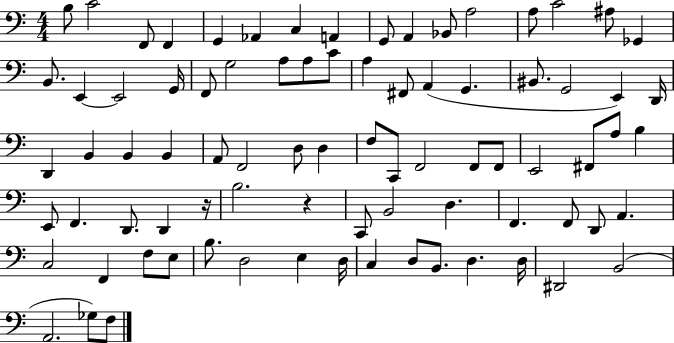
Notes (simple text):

B3/e C4/h F2/e F2/q G2/q Ab2/q C3/q A2/q G2/e A2/q Bb2/e A3/h A3/e C4/h A#3/e Gb2/q B2/e. E2/q E2/h G2/s F2/e G3/h A3/e A3/e C4/e A3/q F#2/e A2/q G2/q. B#2/e. G2/h E2/q D2/s D2/q B2/q B2/q B2/q A2/e F2/h D3/e D3/q F3/e C2/e F2/h F2/e F2/e E2/h F#2/e A3/e B3/q E2/e F2/q. D2/e. D2/q R/s B3/h. R/q C2/e B2/h D3/q. F2/q. F2/e D2/e A2/q. C3/h F2/q F3/e E3/e B3/e. D3/h E3/q D3/s C3/q D3/e B2/e. D3/q. D3/s D#2/h B2/h A2/h. Gb3/e F3/e